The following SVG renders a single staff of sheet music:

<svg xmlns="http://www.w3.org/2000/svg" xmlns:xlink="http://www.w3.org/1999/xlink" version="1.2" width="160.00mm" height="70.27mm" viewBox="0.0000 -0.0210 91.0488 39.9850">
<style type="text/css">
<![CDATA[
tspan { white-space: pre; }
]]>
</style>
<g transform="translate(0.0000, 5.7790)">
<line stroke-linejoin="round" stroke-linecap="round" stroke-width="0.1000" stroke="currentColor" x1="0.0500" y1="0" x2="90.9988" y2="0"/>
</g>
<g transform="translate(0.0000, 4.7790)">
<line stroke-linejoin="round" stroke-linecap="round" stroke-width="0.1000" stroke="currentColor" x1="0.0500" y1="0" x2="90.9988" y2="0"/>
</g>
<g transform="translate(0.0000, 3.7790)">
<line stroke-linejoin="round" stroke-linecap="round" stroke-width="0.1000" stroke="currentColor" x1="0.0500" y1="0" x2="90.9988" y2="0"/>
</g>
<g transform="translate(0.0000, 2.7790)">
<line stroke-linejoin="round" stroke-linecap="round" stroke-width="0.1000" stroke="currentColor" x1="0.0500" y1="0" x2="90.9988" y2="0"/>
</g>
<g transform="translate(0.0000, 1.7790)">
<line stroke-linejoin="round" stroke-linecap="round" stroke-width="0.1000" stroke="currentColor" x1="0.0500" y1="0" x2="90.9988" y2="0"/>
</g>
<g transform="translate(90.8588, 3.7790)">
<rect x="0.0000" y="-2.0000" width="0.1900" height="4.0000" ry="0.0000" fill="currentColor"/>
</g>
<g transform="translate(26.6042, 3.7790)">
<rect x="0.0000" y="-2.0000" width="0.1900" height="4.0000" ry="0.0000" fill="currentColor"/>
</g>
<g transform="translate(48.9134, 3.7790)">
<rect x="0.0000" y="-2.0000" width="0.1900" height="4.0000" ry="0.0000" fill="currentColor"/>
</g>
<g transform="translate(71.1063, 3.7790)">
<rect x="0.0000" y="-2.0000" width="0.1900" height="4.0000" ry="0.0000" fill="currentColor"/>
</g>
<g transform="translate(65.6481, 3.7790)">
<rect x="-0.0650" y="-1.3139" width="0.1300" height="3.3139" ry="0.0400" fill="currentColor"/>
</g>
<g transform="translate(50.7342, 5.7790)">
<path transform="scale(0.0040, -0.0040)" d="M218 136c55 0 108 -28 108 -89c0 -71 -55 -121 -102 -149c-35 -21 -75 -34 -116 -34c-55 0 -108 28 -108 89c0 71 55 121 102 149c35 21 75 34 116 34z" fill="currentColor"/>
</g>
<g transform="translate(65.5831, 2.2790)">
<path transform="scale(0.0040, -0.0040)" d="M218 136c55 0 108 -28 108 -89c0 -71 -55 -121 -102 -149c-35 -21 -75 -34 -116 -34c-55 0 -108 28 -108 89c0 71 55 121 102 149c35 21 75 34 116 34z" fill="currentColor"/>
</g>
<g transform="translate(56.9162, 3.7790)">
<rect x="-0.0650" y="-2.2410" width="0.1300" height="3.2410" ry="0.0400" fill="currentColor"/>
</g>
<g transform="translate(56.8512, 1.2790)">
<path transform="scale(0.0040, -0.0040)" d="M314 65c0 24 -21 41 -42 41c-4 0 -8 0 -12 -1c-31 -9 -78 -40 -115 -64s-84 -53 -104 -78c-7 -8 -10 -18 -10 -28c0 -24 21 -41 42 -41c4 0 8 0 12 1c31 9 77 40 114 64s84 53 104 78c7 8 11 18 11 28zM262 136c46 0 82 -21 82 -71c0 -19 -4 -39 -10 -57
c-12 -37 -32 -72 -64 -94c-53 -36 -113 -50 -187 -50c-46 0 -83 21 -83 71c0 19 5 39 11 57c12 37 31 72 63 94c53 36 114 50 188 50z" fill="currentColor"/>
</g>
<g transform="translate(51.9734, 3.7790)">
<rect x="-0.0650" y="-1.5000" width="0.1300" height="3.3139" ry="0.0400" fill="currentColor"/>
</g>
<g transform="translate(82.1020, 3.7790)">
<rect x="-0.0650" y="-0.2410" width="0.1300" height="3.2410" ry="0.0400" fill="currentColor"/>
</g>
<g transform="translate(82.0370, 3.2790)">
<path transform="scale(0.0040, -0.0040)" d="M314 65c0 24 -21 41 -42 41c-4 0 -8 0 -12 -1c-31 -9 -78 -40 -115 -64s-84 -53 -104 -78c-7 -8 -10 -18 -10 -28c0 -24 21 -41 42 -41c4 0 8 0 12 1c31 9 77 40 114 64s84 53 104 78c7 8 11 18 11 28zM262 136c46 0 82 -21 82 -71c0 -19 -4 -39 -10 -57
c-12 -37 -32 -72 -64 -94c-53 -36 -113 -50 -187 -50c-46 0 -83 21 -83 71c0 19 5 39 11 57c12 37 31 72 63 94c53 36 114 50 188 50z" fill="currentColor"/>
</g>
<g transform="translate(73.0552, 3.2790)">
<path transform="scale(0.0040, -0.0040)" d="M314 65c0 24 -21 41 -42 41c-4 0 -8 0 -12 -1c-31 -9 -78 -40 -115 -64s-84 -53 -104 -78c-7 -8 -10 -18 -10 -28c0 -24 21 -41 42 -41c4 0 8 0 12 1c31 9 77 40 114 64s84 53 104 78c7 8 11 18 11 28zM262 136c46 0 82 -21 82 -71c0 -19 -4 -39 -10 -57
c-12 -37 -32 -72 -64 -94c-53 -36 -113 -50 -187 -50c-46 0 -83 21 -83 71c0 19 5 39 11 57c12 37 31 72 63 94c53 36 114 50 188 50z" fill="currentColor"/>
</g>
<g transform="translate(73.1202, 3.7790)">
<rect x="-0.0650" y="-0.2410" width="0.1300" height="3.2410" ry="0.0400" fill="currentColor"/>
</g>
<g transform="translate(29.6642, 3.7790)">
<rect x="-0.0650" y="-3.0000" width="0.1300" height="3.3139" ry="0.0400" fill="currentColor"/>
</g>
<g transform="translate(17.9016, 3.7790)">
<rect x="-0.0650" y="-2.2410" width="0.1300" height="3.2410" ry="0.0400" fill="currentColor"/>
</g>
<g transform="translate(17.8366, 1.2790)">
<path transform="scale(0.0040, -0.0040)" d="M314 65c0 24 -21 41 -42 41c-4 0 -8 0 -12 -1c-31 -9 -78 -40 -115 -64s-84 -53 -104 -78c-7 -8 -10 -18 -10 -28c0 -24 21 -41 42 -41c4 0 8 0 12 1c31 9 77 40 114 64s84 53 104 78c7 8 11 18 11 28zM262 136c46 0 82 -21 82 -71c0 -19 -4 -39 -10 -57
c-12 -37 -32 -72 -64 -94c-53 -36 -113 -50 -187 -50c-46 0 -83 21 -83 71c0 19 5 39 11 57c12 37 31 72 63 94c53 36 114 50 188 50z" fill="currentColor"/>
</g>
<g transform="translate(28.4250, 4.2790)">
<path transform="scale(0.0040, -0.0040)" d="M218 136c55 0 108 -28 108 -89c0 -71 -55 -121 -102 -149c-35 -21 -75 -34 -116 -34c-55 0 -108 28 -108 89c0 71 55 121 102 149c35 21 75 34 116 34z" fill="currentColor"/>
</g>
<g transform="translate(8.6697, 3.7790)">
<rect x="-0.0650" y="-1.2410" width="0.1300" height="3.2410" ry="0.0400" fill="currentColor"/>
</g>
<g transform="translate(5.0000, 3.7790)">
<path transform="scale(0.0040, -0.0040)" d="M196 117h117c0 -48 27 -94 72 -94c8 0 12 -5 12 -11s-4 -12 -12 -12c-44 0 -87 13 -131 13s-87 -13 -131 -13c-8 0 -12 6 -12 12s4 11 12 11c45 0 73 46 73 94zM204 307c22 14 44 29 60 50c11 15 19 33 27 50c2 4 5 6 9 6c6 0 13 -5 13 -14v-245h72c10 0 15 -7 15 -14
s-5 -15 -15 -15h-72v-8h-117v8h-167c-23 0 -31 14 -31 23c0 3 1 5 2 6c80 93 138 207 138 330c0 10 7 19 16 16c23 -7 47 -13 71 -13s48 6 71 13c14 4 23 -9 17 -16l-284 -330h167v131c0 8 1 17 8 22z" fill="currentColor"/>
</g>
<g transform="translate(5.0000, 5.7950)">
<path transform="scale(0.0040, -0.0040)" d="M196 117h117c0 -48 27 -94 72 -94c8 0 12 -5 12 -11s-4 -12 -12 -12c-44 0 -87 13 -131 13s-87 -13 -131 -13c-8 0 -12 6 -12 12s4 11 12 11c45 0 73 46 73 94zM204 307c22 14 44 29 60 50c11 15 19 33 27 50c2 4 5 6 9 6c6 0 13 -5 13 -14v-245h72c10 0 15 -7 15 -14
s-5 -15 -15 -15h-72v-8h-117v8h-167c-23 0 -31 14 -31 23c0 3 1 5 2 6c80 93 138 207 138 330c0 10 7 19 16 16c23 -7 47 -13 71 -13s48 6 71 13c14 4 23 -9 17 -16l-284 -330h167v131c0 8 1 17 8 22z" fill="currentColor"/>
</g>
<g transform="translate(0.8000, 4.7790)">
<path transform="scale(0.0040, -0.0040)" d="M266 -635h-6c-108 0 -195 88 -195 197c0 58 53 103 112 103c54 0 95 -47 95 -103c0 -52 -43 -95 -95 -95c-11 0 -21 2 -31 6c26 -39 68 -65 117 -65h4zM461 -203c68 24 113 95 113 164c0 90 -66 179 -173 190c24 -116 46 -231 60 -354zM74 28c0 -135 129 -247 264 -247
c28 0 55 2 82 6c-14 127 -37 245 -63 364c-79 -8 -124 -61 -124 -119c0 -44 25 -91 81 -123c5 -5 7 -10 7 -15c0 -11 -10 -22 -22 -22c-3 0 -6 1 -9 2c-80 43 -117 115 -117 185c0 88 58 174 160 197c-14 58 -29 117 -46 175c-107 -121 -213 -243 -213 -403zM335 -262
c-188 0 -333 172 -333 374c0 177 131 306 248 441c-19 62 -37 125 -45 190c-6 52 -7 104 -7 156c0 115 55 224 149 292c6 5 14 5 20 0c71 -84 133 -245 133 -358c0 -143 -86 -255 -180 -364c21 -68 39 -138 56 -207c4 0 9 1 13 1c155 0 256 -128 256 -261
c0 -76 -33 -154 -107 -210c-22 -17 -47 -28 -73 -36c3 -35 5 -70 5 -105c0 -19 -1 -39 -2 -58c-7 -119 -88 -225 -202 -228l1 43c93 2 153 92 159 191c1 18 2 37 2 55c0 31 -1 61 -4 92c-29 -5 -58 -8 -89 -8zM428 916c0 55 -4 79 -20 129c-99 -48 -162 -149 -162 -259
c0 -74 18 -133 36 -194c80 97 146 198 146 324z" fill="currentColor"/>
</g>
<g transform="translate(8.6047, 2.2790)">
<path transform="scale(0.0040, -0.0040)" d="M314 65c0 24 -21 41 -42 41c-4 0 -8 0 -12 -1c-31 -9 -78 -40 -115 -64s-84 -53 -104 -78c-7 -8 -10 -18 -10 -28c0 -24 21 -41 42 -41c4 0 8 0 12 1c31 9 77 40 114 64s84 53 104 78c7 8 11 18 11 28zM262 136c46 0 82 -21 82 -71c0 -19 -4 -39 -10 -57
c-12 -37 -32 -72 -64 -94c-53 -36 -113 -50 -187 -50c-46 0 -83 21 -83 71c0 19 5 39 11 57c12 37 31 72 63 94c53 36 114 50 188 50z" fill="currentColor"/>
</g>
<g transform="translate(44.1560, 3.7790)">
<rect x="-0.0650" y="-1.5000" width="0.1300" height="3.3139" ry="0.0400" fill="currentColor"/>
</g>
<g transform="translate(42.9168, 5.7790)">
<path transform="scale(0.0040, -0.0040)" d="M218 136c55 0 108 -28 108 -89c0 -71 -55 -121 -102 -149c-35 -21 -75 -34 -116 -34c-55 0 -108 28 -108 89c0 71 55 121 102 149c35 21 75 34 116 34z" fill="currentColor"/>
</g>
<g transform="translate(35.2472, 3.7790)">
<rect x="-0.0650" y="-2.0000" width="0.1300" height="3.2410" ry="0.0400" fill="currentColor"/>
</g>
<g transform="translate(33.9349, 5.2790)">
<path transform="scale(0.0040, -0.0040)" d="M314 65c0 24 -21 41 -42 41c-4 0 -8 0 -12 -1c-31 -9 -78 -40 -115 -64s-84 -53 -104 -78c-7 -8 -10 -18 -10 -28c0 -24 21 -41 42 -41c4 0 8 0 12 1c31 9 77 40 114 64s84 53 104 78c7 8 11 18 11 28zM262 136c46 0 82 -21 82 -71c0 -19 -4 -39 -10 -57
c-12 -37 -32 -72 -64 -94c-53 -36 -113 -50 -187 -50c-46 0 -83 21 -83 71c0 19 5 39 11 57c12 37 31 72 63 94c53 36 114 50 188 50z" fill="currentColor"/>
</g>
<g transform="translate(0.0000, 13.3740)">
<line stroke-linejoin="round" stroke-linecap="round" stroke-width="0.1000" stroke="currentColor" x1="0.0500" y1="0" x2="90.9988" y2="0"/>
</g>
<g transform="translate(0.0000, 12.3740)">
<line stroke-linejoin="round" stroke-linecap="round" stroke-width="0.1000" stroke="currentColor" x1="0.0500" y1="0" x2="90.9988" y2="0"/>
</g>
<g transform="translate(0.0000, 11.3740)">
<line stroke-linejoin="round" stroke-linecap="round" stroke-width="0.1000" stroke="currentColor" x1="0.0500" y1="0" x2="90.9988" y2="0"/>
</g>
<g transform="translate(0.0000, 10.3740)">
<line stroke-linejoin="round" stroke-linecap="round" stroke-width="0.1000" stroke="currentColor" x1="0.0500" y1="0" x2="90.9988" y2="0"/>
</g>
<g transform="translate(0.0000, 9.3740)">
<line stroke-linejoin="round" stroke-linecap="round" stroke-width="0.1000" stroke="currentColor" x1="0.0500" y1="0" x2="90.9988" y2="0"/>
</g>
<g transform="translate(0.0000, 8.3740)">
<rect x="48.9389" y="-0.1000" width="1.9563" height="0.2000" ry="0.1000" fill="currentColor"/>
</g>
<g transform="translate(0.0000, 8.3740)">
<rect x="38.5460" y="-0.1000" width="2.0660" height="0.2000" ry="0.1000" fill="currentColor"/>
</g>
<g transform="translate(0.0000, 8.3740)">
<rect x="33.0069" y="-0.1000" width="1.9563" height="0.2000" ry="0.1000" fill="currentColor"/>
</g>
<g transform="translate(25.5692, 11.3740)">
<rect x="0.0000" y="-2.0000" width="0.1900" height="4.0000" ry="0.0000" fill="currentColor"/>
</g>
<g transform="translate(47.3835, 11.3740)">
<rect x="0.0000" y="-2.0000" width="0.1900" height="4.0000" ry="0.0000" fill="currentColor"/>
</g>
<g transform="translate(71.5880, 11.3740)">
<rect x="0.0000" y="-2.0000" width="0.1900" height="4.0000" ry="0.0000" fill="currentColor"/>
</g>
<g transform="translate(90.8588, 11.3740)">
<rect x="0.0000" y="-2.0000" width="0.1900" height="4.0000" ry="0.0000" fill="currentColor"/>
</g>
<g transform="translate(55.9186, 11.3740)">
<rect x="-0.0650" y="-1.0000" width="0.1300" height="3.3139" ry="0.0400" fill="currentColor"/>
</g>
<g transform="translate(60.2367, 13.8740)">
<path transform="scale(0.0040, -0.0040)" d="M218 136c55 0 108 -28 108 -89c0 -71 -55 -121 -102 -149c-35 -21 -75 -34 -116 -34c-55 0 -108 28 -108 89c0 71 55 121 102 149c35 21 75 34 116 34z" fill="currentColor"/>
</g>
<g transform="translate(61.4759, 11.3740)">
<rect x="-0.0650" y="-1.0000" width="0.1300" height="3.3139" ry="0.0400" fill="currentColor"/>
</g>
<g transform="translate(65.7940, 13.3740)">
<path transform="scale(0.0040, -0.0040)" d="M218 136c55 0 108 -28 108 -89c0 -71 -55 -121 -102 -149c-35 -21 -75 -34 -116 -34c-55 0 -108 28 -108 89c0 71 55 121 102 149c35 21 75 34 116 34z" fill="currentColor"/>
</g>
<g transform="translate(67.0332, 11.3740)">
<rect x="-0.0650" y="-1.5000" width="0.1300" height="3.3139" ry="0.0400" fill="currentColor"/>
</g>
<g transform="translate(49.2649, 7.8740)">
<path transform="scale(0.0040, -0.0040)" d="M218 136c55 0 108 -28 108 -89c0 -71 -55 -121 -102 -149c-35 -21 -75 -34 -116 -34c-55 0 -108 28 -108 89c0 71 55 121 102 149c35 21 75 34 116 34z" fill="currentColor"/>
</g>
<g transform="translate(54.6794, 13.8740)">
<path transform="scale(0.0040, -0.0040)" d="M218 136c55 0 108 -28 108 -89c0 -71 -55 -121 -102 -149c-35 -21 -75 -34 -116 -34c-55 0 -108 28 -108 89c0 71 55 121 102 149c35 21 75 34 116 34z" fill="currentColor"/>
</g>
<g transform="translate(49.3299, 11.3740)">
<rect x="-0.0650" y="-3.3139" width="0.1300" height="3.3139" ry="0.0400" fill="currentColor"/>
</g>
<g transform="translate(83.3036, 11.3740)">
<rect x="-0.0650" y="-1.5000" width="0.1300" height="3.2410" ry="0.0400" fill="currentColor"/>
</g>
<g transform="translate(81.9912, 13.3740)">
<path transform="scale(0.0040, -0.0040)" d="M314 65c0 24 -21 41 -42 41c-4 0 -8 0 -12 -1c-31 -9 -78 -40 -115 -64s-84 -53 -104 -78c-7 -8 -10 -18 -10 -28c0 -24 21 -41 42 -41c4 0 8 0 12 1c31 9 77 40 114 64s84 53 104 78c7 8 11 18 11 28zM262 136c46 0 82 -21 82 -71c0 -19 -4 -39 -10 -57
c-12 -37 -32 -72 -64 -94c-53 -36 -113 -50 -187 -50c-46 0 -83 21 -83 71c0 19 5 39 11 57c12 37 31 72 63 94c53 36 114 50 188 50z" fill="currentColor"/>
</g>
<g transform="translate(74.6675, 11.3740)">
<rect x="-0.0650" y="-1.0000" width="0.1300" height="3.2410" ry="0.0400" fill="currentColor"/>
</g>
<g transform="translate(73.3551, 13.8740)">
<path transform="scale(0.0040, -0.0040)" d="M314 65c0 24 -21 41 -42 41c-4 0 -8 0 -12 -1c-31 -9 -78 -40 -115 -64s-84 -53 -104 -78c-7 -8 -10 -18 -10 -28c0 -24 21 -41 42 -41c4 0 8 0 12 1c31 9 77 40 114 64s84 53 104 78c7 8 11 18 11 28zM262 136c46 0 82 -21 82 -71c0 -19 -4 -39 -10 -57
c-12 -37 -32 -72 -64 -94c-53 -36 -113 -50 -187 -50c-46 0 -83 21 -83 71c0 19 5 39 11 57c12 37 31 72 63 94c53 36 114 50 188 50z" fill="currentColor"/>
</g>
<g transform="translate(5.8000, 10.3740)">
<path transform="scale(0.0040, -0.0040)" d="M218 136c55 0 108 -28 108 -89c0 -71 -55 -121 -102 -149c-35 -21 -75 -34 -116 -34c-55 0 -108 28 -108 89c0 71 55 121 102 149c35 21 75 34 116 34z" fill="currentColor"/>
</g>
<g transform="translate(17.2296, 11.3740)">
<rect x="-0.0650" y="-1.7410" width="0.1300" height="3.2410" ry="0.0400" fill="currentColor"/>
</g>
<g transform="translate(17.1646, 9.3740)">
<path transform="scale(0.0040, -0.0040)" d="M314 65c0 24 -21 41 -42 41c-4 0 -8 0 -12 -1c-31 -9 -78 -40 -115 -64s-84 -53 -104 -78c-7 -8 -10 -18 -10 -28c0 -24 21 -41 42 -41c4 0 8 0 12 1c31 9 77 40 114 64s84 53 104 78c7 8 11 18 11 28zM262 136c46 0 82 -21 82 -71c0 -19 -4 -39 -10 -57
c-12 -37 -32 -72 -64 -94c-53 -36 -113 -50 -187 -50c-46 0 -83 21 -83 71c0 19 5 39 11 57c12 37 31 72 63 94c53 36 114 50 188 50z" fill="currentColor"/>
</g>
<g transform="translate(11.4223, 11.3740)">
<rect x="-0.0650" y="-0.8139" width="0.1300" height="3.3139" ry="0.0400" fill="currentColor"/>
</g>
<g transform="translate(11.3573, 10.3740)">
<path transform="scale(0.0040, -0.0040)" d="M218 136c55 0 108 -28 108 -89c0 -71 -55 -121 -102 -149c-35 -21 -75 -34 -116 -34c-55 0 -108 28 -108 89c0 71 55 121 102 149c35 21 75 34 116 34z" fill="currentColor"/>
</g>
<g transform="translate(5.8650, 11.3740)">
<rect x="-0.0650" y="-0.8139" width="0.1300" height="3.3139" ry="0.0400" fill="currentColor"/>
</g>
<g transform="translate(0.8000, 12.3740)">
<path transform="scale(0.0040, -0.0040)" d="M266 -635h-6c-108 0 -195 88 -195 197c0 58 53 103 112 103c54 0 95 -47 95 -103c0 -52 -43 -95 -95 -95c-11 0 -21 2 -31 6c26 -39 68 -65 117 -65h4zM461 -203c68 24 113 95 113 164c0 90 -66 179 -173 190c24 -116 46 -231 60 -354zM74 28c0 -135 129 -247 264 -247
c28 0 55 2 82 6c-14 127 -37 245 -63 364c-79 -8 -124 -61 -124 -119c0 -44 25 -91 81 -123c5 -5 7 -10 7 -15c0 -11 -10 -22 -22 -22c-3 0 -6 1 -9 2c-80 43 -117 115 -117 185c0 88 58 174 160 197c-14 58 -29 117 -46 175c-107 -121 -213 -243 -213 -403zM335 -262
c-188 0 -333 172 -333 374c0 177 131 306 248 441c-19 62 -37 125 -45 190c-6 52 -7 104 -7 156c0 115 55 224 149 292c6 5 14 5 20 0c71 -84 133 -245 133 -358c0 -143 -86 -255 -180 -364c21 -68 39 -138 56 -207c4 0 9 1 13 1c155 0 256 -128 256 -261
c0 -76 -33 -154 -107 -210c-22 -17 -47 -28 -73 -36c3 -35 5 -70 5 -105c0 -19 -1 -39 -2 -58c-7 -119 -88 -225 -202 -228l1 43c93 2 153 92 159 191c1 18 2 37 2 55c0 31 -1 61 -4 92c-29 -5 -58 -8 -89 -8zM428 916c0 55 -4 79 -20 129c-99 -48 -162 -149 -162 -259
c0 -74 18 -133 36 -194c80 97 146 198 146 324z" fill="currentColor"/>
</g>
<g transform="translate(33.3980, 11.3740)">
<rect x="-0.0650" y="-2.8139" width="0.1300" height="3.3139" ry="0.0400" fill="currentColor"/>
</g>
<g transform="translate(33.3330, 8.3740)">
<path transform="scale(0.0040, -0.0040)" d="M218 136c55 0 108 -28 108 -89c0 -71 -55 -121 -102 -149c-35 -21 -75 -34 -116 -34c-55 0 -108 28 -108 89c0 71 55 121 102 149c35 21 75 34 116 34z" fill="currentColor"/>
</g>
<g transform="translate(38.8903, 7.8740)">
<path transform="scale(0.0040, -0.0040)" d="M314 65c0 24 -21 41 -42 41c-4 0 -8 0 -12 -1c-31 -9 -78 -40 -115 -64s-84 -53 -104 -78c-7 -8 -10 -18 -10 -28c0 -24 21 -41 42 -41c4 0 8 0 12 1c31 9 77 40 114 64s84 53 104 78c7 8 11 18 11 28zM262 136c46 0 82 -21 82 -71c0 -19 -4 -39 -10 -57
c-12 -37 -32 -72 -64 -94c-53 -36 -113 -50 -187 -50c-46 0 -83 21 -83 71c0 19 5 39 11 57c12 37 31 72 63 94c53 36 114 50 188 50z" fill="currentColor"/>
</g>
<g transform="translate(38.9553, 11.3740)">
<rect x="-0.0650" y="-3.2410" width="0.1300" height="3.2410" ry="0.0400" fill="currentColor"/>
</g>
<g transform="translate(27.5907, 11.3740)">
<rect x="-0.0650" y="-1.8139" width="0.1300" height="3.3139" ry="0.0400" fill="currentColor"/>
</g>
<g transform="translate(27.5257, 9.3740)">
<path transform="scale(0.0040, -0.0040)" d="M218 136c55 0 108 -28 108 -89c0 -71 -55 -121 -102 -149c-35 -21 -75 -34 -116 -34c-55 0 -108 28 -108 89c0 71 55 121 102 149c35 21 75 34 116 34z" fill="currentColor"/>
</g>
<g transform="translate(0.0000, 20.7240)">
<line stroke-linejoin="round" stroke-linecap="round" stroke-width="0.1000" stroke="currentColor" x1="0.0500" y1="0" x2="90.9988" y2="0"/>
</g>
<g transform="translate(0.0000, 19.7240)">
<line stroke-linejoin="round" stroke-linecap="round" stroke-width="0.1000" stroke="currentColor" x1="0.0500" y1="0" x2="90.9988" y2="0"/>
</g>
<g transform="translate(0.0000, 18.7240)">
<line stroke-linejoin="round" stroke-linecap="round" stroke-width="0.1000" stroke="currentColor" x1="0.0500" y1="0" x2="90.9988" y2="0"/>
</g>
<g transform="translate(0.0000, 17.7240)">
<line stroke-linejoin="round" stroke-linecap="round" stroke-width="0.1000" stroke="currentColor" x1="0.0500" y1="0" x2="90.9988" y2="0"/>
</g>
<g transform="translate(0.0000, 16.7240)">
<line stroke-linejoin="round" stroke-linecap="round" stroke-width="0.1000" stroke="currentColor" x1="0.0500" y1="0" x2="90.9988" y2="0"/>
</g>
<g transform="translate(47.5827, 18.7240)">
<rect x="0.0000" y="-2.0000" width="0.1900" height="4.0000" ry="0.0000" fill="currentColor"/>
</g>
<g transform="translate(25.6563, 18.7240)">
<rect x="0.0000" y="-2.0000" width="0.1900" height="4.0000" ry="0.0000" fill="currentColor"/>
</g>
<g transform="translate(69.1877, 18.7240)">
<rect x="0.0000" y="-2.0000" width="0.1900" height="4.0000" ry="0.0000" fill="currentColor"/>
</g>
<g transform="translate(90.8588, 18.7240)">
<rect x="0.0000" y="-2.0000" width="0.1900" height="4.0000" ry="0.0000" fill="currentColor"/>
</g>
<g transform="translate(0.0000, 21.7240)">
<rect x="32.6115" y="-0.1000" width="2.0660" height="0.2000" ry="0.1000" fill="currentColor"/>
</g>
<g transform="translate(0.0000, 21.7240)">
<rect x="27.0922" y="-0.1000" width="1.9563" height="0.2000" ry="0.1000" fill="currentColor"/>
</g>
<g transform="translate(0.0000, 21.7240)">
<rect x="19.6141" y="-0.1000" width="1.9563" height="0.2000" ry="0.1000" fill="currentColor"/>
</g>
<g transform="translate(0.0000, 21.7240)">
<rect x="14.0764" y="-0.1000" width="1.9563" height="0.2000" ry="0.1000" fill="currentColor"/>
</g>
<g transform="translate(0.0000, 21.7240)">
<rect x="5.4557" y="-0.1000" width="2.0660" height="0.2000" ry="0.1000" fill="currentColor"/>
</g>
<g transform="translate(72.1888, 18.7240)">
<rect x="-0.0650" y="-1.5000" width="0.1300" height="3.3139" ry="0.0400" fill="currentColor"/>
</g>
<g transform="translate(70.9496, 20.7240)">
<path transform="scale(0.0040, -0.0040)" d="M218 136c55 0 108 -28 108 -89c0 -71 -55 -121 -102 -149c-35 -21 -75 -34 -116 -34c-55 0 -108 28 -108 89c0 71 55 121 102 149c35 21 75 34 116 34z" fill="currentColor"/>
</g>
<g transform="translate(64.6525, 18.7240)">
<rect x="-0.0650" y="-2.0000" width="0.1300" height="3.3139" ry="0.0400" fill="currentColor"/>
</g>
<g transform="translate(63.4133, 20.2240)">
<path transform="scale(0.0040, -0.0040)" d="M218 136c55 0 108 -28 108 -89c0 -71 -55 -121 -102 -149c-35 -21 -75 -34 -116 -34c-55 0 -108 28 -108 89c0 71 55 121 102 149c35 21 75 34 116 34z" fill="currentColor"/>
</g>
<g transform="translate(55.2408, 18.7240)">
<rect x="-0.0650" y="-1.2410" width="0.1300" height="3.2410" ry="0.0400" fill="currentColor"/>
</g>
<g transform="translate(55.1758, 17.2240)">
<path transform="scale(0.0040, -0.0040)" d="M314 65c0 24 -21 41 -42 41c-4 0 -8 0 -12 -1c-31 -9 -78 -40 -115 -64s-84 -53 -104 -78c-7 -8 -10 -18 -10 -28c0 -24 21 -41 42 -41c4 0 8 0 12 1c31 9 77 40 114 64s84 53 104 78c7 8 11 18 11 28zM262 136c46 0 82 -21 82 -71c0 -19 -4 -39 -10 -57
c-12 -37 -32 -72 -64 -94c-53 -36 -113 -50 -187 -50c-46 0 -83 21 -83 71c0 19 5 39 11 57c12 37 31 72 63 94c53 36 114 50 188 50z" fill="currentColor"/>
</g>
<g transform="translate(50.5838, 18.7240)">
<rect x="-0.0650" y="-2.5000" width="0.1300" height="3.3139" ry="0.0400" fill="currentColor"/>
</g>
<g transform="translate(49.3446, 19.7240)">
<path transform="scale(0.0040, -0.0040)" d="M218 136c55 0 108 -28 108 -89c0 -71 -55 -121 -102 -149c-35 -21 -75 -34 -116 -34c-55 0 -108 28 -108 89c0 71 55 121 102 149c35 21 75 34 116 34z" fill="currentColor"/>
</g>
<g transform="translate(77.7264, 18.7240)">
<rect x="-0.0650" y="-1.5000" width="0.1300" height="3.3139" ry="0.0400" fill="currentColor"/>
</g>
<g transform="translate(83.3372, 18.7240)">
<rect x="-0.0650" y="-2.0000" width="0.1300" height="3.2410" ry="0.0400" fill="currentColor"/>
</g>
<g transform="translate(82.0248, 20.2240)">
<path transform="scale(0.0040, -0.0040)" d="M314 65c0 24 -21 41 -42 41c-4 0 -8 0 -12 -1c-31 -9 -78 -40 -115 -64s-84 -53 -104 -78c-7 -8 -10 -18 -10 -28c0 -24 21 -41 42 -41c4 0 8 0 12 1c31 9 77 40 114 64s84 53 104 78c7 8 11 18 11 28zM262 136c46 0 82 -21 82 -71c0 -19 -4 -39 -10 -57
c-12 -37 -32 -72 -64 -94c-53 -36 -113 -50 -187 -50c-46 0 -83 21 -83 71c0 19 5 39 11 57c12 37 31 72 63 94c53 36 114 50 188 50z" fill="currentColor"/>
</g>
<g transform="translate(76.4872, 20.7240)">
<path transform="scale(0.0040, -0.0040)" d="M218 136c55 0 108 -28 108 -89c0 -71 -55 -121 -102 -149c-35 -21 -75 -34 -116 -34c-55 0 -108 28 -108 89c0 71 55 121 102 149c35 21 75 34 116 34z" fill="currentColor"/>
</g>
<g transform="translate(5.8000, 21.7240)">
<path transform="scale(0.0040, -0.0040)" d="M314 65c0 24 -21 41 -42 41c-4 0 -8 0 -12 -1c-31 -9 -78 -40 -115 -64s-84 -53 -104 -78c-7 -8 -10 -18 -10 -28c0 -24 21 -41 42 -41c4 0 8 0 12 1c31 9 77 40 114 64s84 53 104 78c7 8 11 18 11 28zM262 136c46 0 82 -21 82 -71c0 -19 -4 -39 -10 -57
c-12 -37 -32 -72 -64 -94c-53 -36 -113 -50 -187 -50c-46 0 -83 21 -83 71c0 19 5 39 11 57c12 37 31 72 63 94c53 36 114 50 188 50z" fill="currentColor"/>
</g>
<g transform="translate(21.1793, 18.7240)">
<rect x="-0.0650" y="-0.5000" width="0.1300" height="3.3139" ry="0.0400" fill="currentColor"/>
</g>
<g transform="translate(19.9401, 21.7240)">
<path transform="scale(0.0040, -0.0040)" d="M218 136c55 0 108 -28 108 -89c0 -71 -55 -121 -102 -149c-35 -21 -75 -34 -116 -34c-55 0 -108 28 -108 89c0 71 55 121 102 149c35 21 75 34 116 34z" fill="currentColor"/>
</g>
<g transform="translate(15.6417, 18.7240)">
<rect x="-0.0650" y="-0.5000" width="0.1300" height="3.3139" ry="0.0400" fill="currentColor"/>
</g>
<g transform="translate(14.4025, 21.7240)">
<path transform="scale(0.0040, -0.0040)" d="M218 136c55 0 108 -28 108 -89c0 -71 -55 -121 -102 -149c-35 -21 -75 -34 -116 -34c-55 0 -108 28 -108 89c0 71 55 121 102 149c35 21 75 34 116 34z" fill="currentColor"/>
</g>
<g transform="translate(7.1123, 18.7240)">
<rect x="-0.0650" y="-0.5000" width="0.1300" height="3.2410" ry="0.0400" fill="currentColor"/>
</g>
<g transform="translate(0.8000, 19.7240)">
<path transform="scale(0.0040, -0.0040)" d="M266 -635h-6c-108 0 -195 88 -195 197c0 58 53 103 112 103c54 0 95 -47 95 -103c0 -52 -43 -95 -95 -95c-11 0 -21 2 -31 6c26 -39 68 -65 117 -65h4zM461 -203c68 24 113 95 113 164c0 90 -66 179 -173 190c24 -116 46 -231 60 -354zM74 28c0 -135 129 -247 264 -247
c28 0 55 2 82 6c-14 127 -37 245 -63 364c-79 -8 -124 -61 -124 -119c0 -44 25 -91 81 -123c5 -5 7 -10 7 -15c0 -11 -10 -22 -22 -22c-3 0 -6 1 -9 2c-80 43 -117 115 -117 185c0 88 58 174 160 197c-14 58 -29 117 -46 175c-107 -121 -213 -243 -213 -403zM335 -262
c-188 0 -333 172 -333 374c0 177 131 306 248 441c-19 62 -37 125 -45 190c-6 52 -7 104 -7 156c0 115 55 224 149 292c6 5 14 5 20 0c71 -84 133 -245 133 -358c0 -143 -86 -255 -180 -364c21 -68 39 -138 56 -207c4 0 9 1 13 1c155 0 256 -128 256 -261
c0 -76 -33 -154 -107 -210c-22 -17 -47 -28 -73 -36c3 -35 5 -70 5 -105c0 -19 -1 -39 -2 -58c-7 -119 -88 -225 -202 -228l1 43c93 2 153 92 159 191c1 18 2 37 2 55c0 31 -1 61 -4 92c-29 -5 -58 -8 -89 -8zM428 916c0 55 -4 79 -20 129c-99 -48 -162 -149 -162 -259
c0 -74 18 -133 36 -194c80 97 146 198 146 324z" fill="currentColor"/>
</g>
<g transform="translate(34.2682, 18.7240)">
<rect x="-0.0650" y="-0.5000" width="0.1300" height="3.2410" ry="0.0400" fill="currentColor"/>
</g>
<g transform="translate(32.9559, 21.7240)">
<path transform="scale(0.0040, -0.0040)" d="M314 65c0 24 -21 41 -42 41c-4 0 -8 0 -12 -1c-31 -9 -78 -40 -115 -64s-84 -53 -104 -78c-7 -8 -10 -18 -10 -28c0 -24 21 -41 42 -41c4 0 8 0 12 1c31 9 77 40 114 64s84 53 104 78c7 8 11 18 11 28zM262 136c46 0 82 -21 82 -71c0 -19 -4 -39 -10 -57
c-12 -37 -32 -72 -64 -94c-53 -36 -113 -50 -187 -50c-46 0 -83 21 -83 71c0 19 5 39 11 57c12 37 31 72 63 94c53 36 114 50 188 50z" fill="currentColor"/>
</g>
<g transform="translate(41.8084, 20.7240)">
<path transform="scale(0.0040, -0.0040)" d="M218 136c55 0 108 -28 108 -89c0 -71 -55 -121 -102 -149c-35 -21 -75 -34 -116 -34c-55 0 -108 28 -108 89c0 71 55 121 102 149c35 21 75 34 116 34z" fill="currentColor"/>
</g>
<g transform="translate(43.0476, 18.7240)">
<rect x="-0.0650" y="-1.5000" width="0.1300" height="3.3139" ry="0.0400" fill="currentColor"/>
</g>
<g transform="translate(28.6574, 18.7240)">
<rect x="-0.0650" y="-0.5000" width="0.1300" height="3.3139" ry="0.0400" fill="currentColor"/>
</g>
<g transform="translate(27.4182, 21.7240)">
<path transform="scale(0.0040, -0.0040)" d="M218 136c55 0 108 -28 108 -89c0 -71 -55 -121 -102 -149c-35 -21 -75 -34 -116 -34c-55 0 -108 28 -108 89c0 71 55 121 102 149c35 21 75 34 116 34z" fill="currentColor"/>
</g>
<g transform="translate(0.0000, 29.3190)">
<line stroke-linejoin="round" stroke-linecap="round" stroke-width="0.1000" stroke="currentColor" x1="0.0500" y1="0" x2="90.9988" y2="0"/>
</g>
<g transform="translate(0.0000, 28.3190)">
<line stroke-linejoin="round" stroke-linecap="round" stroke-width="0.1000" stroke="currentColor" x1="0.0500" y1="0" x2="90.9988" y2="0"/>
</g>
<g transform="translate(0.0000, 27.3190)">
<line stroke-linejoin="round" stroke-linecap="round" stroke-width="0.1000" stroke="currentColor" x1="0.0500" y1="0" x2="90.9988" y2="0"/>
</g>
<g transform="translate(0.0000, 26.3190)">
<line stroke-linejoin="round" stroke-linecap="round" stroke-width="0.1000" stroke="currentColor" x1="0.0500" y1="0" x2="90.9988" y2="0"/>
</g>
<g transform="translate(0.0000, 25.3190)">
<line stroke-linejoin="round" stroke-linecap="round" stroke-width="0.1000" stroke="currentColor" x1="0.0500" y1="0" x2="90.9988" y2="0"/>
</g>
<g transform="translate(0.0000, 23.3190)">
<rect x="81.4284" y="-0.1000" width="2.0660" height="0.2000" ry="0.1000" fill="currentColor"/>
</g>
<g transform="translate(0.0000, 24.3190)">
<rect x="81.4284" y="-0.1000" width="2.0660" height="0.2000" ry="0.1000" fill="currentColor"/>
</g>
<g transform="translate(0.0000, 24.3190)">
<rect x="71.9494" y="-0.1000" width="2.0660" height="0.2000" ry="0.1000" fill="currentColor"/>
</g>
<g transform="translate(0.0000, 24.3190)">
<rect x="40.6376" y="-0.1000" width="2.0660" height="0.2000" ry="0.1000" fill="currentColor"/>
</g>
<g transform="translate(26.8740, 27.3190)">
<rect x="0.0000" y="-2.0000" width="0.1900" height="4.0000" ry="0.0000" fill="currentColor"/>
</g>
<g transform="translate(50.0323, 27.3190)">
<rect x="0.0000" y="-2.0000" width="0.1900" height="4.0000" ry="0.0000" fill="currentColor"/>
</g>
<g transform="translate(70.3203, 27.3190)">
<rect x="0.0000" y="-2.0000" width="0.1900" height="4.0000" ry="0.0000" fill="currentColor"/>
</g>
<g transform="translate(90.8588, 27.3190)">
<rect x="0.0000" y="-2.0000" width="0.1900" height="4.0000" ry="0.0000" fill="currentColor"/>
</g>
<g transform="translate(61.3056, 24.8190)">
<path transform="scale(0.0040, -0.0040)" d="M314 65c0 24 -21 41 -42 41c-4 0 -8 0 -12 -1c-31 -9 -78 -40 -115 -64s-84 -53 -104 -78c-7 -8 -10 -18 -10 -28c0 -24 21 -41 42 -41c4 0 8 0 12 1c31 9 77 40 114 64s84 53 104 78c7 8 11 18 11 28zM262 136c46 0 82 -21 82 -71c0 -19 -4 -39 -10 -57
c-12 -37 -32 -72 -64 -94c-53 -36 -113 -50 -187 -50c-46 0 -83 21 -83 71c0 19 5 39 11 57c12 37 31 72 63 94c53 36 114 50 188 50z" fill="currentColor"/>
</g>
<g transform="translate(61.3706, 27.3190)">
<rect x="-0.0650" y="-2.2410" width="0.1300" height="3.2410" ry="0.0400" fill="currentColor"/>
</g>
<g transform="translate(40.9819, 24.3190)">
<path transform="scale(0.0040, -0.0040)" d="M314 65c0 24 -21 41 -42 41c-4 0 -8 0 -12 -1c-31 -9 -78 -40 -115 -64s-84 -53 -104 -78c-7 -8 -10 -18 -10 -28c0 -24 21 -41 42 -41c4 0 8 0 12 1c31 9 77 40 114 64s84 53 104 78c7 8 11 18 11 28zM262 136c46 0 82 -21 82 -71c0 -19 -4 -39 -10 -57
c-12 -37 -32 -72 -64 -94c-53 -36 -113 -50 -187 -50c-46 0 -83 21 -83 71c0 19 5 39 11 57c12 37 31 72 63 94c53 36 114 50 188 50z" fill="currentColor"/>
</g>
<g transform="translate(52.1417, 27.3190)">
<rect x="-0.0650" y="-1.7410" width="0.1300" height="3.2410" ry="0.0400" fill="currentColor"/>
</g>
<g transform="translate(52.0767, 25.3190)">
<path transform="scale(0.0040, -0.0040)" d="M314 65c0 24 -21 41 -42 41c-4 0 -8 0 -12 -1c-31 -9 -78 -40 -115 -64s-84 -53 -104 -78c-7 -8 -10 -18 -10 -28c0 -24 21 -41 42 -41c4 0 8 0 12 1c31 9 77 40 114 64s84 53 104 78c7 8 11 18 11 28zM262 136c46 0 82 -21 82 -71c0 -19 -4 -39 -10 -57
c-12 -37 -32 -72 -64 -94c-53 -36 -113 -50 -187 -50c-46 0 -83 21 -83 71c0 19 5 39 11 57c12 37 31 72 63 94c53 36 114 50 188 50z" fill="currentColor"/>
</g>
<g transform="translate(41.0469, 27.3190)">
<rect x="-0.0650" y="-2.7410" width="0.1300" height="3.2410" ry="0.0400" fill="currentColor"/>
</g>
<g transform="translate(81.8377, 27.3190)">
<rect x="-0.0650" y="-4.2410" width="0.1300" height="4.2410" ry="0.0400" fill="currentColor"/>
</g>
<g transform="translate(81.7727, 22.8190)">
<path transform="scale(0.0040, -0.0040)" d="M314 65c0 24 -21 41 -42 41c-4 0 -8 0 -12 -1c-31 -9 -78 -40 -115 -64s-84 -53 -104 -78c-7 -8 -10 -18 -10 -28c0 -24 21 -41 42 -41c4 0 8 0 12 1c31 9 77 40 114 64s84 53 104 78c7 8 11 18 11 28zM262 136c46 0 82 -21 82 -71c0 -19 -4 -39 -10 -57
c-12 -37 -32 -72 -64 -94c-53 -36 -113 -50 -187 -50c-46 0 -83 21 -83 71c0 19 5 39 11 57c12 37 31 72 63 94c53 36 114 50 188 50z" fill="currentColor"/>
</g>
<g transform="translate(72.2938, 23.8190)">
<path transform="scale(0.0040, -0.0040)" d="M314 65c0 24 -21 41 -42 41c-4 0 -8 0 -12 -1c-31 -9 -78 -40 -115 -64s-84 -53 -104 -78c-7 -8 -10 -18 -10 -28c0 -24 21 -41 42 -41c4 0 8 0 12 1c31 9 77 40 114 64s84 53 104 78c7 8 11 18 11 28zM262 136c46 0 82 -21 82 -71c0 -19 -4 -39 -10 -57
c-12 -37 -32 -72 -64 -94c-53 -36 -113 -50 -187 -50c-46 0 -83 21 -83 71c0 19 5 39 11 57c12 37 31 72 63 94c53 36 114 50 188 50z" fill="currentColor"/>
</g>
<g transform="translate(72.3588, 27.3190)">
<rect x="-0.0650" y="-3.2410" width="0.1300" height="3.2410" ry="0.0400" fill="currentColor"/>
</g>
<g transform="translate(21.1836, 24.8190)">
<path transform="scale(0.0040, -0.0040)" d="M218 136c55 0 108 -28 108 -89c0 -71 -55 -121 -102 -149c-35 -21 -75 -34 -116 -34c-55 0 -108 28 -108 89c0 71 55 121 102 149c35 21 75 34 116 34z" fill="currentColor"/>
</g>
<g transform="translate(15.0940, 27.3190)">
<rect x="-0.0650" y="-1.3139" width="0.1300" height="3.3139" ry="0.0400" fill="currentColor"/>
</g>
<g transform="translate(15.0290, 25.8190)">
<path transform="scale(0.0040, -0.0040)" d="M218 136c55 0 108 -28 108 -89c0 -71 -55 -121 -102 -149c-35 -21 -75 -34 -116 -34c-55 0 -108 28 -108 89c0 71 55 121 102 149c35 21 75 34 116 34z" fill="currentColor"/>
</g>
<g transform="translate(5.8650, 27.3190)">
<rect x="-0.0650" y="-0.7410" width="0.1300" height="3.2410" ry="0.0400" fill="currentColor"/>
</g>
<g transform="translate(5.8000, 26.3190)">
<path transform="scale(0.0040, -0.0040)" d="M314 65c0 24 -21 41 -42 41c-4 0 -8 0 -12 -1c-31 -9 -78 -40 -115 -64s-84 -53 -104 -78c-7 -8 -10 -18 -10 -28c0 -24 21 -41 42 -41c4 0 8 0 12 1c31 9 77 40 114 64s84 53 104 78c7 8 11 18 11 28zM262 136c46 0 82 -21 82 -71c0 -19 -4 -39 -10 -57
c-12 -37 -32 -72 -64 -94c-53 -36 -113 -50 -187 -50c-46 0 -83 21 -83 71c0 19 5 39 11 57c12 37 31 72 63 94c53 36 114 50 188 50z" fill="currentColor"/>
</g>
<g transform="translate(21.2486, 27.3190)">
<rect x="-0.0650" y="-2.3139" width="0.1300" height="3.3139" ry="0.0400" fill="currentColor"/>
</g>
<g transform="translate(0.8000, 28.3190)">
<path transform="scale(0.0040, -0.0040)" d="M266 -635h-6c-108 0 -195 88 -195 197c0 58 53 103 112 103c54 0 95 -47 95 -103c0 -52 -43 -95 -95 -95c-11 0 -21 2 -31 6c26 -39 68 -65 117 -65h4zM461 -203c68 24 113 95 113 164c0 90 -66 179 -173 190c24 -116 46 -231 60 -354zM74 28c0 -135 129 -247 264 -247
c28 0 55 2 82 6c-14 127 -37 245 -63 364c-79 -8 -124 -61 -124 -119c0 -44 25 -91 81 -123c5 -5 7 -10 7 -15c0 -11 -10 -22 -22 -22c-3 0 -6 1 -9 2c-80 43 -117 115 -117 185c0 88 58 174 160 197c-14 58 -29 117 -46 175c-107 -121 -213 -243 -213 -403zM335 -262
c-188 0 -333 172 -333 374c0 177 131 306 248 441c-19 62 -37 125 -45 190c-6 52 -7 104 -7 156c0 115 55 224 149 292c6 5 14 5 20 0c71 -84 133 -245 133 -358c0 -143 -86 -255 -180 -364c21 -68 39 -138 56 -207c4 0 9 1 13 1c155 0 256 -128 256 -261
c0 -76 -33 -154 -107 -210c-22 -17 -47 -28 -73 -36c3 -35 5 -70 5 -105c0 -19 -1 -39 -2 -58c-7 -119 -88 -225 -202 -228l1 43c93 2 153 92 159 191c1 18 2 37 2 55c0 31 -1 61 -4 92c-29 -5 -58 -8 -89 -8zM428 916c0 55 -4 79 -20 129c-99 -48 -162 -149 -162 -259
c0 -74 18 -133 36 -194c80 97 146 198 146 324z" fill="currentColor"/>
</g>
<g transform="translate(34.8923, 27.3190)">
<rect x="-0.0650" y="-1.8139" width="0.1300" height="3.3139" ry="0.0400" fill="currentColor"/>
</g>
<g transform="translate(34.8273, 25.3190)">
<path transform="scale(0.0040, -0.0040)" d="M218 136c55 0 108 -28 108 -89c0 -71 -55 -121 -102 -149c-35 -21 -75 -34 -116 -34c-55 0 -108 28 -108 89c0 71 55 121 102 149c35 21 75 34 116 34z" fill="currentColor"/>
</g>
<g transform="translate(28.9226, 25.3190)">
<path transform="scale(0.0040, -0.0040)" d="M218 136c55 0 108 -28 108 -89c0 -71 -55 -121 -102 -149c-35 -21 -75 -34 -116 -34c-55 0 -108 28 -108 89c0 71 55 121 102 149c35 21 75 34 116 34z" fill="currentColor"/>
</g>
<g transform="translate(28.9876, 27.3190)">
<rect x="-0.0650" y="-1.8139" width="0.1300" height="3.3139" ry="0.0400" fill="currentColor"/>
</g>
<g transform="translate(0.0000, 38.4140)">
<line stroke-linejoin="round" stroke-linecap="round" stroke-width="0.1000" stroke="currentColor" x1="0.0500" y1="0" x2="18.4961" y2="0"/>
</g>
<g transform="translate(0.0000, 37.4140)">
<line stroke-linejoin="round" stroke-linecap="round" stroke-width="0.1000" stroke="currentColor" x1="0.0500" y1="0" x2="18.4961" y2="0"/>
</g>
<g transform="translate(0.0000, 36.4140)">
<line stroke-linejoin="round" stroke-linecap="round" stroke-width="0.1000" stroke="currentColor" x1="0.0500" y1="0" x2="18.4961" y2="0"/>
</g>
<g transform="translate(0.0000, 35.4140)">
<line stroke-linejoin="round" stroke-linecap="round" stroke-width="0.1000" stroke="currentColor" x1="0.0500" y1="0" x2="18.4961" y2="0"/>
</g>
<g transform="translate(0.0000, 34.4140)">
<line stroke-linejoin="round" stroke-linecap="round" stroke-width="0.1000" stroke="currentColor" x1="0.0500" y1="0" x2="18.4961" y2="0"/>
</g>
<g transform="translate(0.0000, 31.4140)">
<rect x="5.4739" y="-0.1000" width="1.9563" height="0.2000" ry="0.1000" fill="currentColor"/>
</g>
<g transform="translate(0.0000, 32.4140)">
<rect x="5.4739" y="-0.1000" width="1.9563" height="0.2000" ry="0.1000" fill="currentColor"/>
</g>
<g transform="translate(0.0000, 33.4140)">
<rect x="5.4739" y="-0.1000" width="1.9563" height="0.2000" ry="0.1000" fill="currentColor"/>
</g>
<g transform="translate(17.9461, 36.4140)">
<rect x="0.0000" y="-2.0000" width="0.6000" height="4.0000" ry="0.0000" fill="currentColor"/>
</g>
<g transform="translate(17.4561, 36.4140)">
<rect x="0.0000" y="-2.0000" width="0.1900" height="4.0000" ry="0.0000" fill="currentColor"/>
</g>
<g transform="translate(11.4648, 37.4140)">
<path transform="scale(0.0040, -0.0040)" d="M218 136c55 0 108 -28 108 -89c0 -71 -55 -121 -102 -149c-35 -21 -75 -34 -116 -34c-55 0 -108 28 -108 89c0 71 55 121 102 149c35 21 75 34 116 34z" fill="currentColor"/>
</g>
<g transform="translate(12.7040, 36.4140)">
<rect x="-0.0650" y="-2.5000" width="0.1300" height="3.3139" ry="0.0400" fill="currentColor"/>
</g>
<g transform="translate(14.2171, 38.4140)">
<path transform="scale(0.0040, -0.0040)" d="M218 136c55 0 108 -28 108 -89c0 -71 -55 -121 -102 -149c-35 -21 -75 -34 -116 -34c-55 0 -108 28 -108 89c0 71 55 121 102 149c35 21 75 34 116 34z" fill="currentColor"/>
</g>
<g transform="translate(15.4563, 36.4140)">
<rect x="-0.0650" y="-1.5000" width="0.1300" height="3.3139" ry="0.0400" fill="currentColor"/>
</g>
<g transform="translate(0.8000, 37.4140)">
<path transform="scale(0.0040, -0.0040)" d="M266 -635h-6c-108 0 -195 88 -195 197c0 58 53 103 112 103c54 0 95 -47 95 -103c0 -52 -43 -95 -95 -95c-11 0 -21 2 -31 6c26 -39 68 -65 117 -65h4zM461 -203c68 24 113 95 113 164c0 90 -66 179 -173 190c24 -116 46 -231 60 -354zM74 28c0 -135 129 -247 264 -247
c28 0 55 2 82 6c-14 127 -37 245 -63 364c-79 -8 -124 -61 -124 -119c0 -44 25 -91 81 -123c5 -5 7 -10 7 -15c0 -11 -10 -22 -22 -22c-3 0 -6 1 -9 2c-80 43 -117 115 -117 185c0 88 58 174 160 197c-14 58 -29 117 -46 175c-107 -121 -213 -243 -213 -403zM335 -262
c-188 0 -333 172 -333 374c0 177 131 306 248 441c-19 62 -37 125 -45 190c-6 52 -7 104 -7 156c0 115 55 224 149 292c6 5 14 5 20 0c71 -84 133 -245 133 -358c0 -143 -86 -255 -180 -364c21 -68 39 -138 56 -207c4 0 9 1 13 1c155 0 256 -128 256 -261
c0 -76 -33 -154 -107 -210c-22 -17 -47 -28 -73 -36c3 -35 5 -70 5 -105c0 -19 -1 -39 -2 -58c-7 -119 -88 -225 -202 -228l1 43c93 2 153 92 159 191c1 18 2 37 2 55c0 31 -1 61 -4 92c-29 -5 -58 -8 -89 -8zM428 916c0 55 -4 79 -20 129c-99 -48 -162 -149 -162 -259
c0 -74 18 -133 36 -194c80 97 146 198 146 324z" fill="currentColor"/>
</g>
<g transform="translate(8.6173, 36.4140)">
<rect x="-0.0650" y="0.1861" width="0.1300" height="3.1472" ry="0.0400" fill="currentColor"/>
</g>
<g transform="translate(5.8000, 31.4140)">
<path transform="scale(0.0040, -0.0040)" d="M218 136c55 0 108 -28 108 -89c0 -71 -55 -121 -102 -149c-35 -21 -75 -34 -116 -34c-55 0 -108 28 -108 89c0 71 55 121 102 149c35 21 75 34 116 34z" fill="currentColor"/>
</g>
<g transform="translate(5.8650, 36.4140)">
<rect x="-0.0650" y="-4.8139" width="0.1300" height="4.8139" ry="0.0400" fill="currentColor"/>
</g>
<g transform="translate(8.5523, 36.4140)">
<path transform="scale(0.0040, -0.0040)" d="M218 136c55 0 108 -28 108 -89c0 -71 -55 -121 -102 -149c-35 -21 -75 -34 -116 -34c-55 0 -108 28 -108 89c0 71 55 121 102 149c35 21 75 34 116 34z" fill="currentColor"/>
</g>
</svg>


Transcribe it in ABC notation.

X:1
T:
M:4/4
L:1/8
K:C
e4 g4 | A2 F4 E2 | E2 g4 e2 | c4 c4 |
d2 d2 f4 | f2 a2 b4 | b2 D2 D2 E2 | D4 E4 |
C4 C2 C2 | C2 C4 E2 | G2 e4 F2 | E2 E2 F4 |
d4 e2 g2 | f2 f2 a4 | f4 g4 | b4 d'4 |
e'2 B2 G2 E2 |]